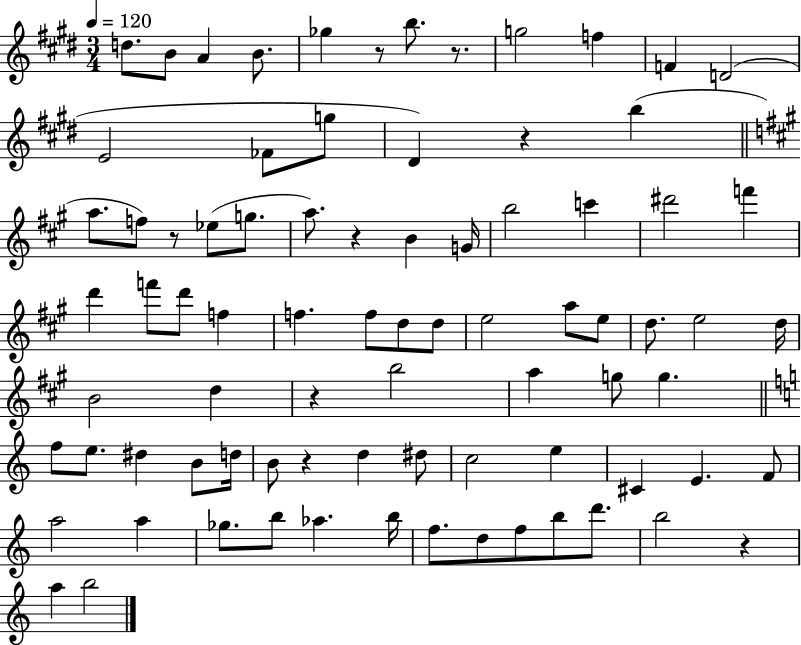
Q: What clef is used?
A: treble